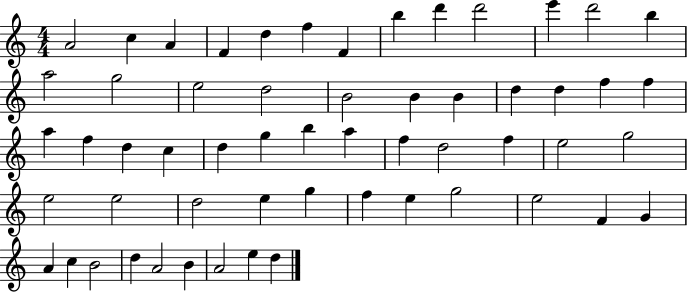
X:1
T:
M:4/4
L:1/8
K:C
A4 c2 A2 | F2 d2 f2 F2 | b2 d'2 d'4 | e'2 d'4 b2 |
a4 g4 | e4 d4 | B4 B2 B2 | d2 d2 f2 f2 |
a2 f2 d2 c2 | d2 g2 b2 a2 | f2 d4 f2 | e4 g4 |
e4 e4 | d4 e2 g2 | f2 e2 g4 | e4 F2 G2 |
A2 c2 B4 | d2 A4 B2 | A4 e2 d2 |]